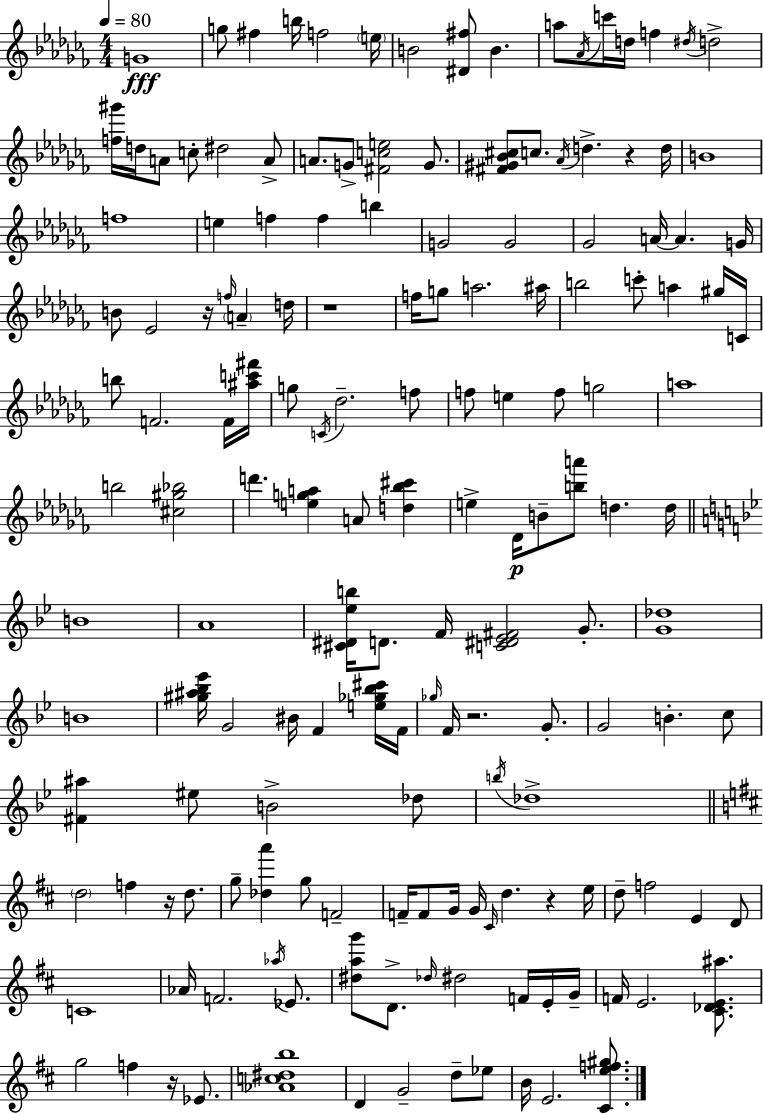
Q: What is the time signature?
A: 4/4